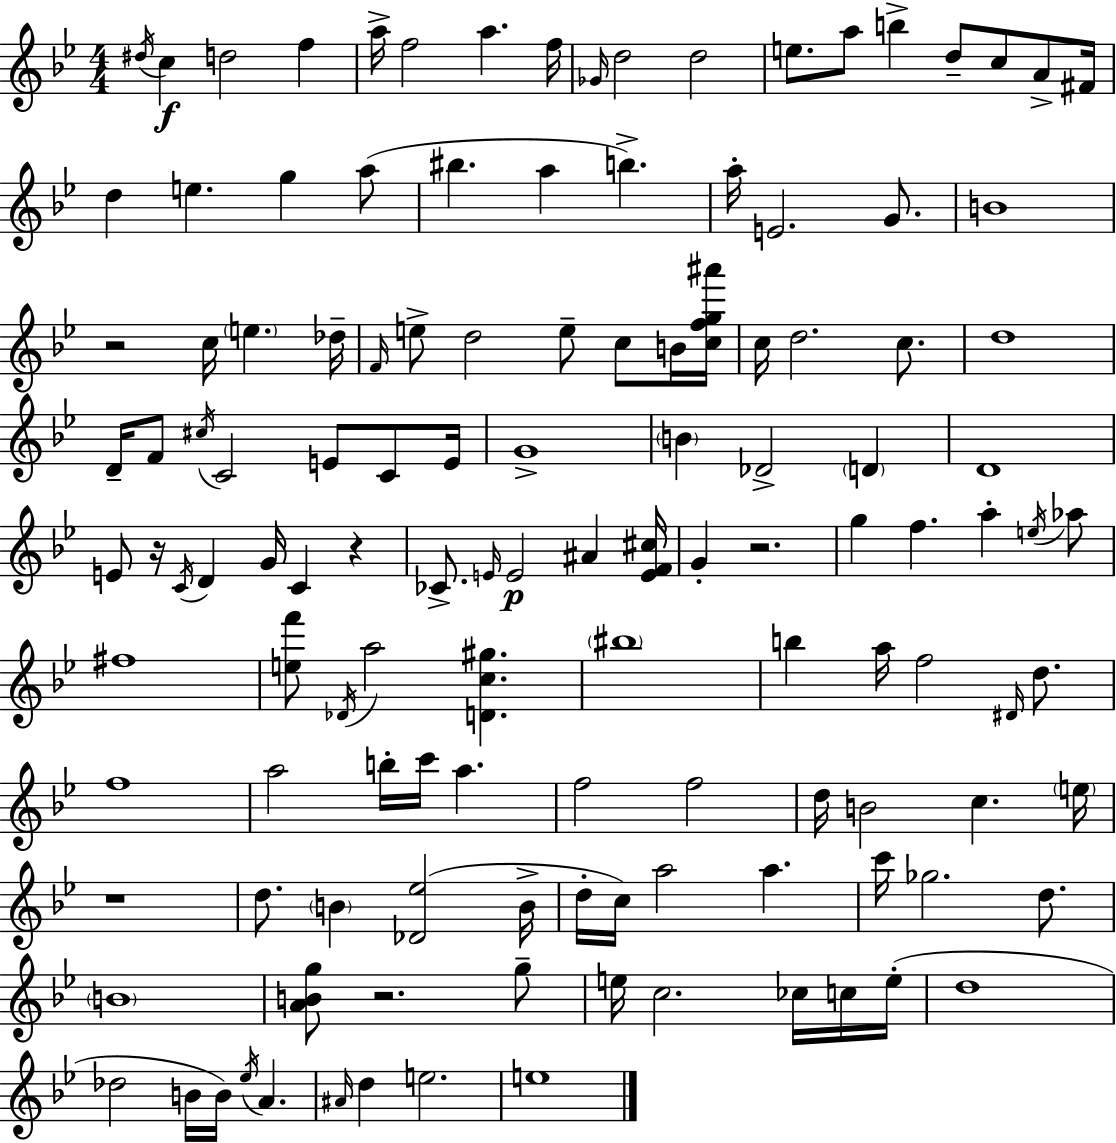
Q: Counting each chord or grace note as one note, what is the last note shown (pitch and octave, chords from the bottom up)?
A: E5